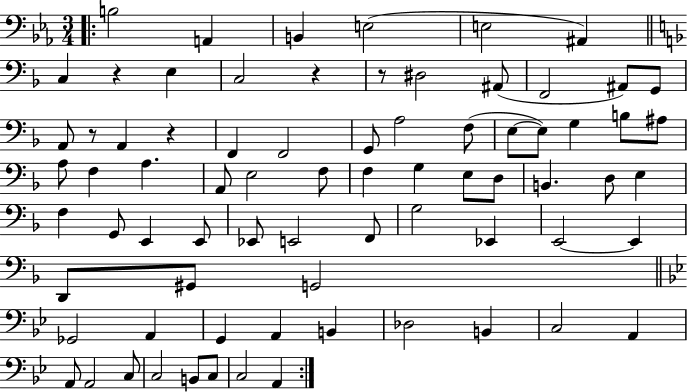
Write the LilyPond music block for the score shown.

{
  \clef bass
  \numericTimeSignature
  \time 3/4
  \key ees \major
  \repeat volta 2 { \bar ".|:" b2 a,4 | b,4 e2( | e2 ais,4) | \bar "||" \break \key f \major c4 r4 e4 | c2 r4 | r8 dis2 ais,8( | f,2 ais,8) g,8 | \break a,8 r8 a,4 r4 | f,4 f,2 | g,8 a2 f8( | e8~ e8) g4 b8 ais8 | \break a8 f4 a4. | a,8 e2 f8 | f4 g4 e8 d8 | b,4. d8 e4 | \break f4 g,8 e,4 e,8 | ees,8 e,2 f,8 | g2 ees,4 | e,2~ e,4 | \break d,8 gis,8 g,2 | \bar "||" \break \key bes \major ges,2 a,4 | g,4 a,4 b,4 | des2 b,4 | c2 a,4 | \break a,8 a,2 c8 | c2 b,8 c8 | c2 a,4 | }
}